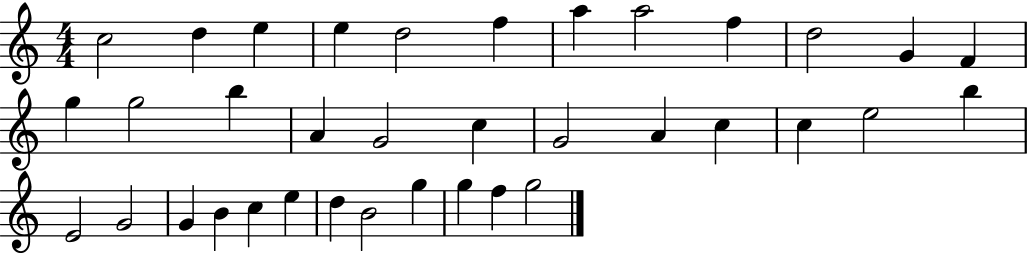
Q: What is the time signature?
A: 4/4